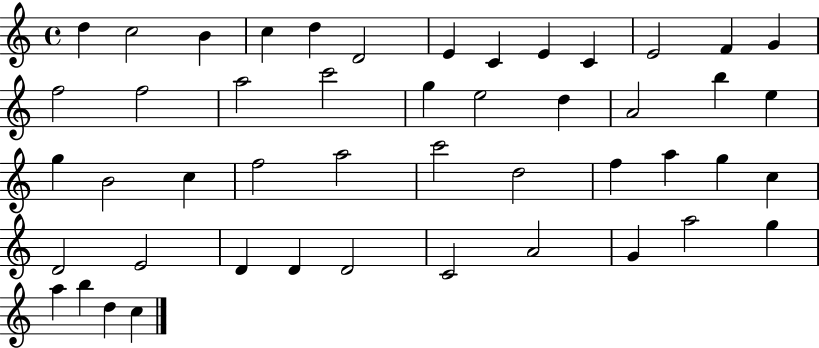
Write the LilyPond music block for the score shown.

{
  \clef treble
  \time 4/4
  \defaultTimeSignature
  \key c \major
  d''4 c''2 b'4 | c''4 d''4 d'2 | e'4 c'4 e'4 c'4 | e'2 f'4 g'4 | \break f''2 f''2 | a''2 c'''2 | g''4 e''2 d''4 | a'2 b''4 e''4 | \break g''4 b'2 c''4 | f''2 a''2 | c'''2 d''2 | f''4 a''4 g''4 c''4 | \break d'2 e'2 | d'4 d'4 d'2 | c'2 a'2 | g'4 a''2 g''4 | \break a''4 b''4 d''4 c''4 | \bar "|."
}